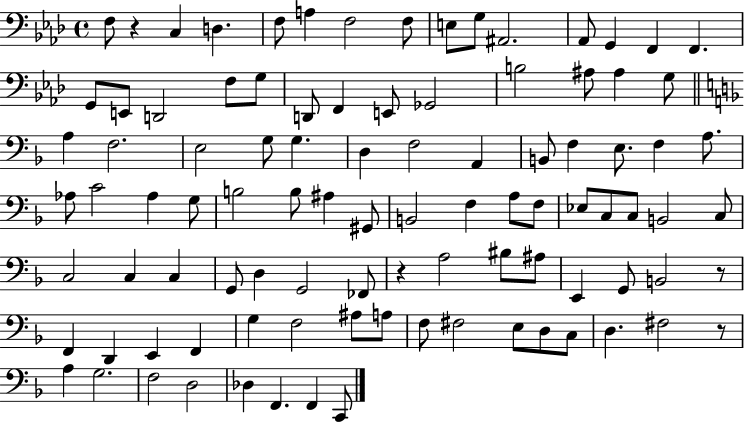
X:1
T:
M:C
L:1/8
K:Ab clef=bass
F, z2 C,2 =D,3 | F, =A,2 F,4 F, | =E, G, ^A,,6 | A,, G,,2 F,,2 F,,3 |
G,, =E,, =D,,4 F, G, | =D,, F,,2 =E,, _G,,4 | =B,4 ^A, ^A,2 G, ||
K:F clef=bass
A,2 F,6 | E,4 G, G,3 | D,2 F,4 A,,2 | =B,, F,2 E,3/2 F,2 A,3/2 |
_A, C4 _A,2 G, | =B,4 =B, ^A,2 ^G,, | =B,,4 F,2 A, F, | _E, C, C, =B,,4 C, |
C,4 C,2 C,2 | G,, D,2 G,,4 _F,, | z2 A,4 ^B, ^A, | E,,2 G,, =B,,4 z |
F,,2 D,,2 E,,2 F,,2 | G,2 F,4 ^A, =A, | F, ^F,4 E, D, C, | D,3 ^F,4 z |
A,2 G,6 | F,4 D,4 | _D,2 F,,3 F,,2 C,, |]